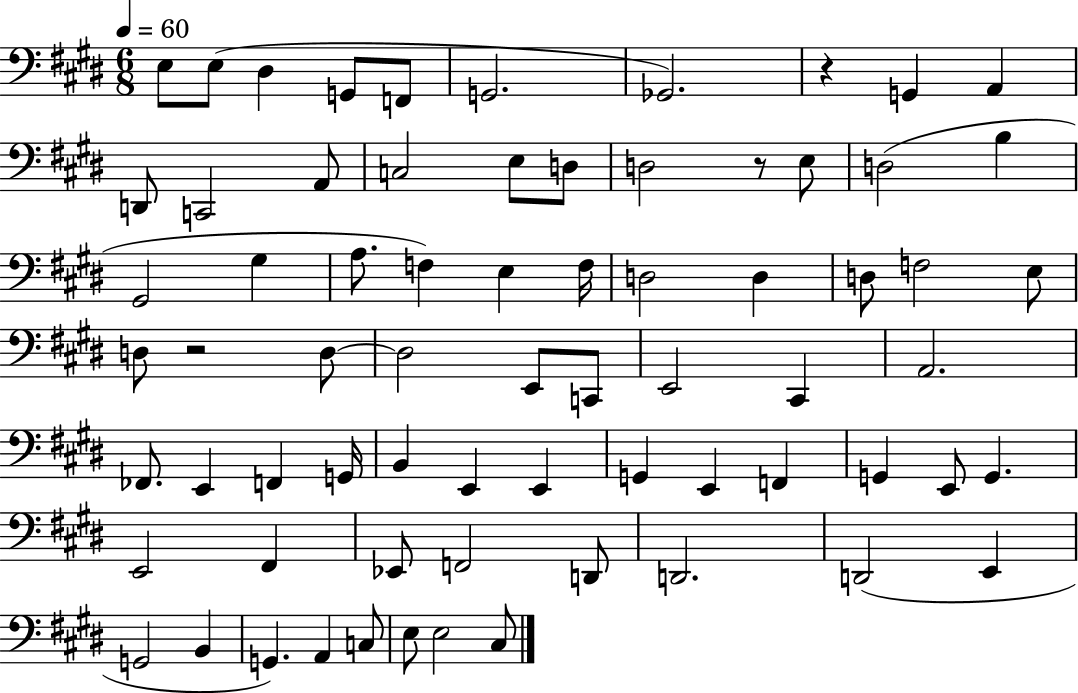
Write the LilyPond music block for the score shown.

{
  \clef bass
  \numericTimeSignature
  \time 6/8
  \key e \major
  \tempo 4 = 60
  e8 e8( dis4 g,8 f,8 | g,2. | ges,2.) | r4 g,4 a,4 | \break d,8 c,2 a,8 | c2 e8 d8 | d2 r8 e8 | d2( b4 | \break gis,2 gis4 | a8. f4) e4 f16 | d2 d4 | d8 f2 e8 | \break d8 r2 d8~ | d2 e,8 c,8 | e,2 cis,4 | a,2. | \break fes,8. e,4 f,4 g,16 | b,4 e,4 e,4 | g,4 e,4 f,4 | g,4 e,8 g,4. | \break e,2 fis,4 | ees,8 f,2 d,8 | d,2. | d,2( e,4 | \break g,2 b,4 | g,4.) a,4 c8 | e8 e2 cis8 | \bar "|."
}